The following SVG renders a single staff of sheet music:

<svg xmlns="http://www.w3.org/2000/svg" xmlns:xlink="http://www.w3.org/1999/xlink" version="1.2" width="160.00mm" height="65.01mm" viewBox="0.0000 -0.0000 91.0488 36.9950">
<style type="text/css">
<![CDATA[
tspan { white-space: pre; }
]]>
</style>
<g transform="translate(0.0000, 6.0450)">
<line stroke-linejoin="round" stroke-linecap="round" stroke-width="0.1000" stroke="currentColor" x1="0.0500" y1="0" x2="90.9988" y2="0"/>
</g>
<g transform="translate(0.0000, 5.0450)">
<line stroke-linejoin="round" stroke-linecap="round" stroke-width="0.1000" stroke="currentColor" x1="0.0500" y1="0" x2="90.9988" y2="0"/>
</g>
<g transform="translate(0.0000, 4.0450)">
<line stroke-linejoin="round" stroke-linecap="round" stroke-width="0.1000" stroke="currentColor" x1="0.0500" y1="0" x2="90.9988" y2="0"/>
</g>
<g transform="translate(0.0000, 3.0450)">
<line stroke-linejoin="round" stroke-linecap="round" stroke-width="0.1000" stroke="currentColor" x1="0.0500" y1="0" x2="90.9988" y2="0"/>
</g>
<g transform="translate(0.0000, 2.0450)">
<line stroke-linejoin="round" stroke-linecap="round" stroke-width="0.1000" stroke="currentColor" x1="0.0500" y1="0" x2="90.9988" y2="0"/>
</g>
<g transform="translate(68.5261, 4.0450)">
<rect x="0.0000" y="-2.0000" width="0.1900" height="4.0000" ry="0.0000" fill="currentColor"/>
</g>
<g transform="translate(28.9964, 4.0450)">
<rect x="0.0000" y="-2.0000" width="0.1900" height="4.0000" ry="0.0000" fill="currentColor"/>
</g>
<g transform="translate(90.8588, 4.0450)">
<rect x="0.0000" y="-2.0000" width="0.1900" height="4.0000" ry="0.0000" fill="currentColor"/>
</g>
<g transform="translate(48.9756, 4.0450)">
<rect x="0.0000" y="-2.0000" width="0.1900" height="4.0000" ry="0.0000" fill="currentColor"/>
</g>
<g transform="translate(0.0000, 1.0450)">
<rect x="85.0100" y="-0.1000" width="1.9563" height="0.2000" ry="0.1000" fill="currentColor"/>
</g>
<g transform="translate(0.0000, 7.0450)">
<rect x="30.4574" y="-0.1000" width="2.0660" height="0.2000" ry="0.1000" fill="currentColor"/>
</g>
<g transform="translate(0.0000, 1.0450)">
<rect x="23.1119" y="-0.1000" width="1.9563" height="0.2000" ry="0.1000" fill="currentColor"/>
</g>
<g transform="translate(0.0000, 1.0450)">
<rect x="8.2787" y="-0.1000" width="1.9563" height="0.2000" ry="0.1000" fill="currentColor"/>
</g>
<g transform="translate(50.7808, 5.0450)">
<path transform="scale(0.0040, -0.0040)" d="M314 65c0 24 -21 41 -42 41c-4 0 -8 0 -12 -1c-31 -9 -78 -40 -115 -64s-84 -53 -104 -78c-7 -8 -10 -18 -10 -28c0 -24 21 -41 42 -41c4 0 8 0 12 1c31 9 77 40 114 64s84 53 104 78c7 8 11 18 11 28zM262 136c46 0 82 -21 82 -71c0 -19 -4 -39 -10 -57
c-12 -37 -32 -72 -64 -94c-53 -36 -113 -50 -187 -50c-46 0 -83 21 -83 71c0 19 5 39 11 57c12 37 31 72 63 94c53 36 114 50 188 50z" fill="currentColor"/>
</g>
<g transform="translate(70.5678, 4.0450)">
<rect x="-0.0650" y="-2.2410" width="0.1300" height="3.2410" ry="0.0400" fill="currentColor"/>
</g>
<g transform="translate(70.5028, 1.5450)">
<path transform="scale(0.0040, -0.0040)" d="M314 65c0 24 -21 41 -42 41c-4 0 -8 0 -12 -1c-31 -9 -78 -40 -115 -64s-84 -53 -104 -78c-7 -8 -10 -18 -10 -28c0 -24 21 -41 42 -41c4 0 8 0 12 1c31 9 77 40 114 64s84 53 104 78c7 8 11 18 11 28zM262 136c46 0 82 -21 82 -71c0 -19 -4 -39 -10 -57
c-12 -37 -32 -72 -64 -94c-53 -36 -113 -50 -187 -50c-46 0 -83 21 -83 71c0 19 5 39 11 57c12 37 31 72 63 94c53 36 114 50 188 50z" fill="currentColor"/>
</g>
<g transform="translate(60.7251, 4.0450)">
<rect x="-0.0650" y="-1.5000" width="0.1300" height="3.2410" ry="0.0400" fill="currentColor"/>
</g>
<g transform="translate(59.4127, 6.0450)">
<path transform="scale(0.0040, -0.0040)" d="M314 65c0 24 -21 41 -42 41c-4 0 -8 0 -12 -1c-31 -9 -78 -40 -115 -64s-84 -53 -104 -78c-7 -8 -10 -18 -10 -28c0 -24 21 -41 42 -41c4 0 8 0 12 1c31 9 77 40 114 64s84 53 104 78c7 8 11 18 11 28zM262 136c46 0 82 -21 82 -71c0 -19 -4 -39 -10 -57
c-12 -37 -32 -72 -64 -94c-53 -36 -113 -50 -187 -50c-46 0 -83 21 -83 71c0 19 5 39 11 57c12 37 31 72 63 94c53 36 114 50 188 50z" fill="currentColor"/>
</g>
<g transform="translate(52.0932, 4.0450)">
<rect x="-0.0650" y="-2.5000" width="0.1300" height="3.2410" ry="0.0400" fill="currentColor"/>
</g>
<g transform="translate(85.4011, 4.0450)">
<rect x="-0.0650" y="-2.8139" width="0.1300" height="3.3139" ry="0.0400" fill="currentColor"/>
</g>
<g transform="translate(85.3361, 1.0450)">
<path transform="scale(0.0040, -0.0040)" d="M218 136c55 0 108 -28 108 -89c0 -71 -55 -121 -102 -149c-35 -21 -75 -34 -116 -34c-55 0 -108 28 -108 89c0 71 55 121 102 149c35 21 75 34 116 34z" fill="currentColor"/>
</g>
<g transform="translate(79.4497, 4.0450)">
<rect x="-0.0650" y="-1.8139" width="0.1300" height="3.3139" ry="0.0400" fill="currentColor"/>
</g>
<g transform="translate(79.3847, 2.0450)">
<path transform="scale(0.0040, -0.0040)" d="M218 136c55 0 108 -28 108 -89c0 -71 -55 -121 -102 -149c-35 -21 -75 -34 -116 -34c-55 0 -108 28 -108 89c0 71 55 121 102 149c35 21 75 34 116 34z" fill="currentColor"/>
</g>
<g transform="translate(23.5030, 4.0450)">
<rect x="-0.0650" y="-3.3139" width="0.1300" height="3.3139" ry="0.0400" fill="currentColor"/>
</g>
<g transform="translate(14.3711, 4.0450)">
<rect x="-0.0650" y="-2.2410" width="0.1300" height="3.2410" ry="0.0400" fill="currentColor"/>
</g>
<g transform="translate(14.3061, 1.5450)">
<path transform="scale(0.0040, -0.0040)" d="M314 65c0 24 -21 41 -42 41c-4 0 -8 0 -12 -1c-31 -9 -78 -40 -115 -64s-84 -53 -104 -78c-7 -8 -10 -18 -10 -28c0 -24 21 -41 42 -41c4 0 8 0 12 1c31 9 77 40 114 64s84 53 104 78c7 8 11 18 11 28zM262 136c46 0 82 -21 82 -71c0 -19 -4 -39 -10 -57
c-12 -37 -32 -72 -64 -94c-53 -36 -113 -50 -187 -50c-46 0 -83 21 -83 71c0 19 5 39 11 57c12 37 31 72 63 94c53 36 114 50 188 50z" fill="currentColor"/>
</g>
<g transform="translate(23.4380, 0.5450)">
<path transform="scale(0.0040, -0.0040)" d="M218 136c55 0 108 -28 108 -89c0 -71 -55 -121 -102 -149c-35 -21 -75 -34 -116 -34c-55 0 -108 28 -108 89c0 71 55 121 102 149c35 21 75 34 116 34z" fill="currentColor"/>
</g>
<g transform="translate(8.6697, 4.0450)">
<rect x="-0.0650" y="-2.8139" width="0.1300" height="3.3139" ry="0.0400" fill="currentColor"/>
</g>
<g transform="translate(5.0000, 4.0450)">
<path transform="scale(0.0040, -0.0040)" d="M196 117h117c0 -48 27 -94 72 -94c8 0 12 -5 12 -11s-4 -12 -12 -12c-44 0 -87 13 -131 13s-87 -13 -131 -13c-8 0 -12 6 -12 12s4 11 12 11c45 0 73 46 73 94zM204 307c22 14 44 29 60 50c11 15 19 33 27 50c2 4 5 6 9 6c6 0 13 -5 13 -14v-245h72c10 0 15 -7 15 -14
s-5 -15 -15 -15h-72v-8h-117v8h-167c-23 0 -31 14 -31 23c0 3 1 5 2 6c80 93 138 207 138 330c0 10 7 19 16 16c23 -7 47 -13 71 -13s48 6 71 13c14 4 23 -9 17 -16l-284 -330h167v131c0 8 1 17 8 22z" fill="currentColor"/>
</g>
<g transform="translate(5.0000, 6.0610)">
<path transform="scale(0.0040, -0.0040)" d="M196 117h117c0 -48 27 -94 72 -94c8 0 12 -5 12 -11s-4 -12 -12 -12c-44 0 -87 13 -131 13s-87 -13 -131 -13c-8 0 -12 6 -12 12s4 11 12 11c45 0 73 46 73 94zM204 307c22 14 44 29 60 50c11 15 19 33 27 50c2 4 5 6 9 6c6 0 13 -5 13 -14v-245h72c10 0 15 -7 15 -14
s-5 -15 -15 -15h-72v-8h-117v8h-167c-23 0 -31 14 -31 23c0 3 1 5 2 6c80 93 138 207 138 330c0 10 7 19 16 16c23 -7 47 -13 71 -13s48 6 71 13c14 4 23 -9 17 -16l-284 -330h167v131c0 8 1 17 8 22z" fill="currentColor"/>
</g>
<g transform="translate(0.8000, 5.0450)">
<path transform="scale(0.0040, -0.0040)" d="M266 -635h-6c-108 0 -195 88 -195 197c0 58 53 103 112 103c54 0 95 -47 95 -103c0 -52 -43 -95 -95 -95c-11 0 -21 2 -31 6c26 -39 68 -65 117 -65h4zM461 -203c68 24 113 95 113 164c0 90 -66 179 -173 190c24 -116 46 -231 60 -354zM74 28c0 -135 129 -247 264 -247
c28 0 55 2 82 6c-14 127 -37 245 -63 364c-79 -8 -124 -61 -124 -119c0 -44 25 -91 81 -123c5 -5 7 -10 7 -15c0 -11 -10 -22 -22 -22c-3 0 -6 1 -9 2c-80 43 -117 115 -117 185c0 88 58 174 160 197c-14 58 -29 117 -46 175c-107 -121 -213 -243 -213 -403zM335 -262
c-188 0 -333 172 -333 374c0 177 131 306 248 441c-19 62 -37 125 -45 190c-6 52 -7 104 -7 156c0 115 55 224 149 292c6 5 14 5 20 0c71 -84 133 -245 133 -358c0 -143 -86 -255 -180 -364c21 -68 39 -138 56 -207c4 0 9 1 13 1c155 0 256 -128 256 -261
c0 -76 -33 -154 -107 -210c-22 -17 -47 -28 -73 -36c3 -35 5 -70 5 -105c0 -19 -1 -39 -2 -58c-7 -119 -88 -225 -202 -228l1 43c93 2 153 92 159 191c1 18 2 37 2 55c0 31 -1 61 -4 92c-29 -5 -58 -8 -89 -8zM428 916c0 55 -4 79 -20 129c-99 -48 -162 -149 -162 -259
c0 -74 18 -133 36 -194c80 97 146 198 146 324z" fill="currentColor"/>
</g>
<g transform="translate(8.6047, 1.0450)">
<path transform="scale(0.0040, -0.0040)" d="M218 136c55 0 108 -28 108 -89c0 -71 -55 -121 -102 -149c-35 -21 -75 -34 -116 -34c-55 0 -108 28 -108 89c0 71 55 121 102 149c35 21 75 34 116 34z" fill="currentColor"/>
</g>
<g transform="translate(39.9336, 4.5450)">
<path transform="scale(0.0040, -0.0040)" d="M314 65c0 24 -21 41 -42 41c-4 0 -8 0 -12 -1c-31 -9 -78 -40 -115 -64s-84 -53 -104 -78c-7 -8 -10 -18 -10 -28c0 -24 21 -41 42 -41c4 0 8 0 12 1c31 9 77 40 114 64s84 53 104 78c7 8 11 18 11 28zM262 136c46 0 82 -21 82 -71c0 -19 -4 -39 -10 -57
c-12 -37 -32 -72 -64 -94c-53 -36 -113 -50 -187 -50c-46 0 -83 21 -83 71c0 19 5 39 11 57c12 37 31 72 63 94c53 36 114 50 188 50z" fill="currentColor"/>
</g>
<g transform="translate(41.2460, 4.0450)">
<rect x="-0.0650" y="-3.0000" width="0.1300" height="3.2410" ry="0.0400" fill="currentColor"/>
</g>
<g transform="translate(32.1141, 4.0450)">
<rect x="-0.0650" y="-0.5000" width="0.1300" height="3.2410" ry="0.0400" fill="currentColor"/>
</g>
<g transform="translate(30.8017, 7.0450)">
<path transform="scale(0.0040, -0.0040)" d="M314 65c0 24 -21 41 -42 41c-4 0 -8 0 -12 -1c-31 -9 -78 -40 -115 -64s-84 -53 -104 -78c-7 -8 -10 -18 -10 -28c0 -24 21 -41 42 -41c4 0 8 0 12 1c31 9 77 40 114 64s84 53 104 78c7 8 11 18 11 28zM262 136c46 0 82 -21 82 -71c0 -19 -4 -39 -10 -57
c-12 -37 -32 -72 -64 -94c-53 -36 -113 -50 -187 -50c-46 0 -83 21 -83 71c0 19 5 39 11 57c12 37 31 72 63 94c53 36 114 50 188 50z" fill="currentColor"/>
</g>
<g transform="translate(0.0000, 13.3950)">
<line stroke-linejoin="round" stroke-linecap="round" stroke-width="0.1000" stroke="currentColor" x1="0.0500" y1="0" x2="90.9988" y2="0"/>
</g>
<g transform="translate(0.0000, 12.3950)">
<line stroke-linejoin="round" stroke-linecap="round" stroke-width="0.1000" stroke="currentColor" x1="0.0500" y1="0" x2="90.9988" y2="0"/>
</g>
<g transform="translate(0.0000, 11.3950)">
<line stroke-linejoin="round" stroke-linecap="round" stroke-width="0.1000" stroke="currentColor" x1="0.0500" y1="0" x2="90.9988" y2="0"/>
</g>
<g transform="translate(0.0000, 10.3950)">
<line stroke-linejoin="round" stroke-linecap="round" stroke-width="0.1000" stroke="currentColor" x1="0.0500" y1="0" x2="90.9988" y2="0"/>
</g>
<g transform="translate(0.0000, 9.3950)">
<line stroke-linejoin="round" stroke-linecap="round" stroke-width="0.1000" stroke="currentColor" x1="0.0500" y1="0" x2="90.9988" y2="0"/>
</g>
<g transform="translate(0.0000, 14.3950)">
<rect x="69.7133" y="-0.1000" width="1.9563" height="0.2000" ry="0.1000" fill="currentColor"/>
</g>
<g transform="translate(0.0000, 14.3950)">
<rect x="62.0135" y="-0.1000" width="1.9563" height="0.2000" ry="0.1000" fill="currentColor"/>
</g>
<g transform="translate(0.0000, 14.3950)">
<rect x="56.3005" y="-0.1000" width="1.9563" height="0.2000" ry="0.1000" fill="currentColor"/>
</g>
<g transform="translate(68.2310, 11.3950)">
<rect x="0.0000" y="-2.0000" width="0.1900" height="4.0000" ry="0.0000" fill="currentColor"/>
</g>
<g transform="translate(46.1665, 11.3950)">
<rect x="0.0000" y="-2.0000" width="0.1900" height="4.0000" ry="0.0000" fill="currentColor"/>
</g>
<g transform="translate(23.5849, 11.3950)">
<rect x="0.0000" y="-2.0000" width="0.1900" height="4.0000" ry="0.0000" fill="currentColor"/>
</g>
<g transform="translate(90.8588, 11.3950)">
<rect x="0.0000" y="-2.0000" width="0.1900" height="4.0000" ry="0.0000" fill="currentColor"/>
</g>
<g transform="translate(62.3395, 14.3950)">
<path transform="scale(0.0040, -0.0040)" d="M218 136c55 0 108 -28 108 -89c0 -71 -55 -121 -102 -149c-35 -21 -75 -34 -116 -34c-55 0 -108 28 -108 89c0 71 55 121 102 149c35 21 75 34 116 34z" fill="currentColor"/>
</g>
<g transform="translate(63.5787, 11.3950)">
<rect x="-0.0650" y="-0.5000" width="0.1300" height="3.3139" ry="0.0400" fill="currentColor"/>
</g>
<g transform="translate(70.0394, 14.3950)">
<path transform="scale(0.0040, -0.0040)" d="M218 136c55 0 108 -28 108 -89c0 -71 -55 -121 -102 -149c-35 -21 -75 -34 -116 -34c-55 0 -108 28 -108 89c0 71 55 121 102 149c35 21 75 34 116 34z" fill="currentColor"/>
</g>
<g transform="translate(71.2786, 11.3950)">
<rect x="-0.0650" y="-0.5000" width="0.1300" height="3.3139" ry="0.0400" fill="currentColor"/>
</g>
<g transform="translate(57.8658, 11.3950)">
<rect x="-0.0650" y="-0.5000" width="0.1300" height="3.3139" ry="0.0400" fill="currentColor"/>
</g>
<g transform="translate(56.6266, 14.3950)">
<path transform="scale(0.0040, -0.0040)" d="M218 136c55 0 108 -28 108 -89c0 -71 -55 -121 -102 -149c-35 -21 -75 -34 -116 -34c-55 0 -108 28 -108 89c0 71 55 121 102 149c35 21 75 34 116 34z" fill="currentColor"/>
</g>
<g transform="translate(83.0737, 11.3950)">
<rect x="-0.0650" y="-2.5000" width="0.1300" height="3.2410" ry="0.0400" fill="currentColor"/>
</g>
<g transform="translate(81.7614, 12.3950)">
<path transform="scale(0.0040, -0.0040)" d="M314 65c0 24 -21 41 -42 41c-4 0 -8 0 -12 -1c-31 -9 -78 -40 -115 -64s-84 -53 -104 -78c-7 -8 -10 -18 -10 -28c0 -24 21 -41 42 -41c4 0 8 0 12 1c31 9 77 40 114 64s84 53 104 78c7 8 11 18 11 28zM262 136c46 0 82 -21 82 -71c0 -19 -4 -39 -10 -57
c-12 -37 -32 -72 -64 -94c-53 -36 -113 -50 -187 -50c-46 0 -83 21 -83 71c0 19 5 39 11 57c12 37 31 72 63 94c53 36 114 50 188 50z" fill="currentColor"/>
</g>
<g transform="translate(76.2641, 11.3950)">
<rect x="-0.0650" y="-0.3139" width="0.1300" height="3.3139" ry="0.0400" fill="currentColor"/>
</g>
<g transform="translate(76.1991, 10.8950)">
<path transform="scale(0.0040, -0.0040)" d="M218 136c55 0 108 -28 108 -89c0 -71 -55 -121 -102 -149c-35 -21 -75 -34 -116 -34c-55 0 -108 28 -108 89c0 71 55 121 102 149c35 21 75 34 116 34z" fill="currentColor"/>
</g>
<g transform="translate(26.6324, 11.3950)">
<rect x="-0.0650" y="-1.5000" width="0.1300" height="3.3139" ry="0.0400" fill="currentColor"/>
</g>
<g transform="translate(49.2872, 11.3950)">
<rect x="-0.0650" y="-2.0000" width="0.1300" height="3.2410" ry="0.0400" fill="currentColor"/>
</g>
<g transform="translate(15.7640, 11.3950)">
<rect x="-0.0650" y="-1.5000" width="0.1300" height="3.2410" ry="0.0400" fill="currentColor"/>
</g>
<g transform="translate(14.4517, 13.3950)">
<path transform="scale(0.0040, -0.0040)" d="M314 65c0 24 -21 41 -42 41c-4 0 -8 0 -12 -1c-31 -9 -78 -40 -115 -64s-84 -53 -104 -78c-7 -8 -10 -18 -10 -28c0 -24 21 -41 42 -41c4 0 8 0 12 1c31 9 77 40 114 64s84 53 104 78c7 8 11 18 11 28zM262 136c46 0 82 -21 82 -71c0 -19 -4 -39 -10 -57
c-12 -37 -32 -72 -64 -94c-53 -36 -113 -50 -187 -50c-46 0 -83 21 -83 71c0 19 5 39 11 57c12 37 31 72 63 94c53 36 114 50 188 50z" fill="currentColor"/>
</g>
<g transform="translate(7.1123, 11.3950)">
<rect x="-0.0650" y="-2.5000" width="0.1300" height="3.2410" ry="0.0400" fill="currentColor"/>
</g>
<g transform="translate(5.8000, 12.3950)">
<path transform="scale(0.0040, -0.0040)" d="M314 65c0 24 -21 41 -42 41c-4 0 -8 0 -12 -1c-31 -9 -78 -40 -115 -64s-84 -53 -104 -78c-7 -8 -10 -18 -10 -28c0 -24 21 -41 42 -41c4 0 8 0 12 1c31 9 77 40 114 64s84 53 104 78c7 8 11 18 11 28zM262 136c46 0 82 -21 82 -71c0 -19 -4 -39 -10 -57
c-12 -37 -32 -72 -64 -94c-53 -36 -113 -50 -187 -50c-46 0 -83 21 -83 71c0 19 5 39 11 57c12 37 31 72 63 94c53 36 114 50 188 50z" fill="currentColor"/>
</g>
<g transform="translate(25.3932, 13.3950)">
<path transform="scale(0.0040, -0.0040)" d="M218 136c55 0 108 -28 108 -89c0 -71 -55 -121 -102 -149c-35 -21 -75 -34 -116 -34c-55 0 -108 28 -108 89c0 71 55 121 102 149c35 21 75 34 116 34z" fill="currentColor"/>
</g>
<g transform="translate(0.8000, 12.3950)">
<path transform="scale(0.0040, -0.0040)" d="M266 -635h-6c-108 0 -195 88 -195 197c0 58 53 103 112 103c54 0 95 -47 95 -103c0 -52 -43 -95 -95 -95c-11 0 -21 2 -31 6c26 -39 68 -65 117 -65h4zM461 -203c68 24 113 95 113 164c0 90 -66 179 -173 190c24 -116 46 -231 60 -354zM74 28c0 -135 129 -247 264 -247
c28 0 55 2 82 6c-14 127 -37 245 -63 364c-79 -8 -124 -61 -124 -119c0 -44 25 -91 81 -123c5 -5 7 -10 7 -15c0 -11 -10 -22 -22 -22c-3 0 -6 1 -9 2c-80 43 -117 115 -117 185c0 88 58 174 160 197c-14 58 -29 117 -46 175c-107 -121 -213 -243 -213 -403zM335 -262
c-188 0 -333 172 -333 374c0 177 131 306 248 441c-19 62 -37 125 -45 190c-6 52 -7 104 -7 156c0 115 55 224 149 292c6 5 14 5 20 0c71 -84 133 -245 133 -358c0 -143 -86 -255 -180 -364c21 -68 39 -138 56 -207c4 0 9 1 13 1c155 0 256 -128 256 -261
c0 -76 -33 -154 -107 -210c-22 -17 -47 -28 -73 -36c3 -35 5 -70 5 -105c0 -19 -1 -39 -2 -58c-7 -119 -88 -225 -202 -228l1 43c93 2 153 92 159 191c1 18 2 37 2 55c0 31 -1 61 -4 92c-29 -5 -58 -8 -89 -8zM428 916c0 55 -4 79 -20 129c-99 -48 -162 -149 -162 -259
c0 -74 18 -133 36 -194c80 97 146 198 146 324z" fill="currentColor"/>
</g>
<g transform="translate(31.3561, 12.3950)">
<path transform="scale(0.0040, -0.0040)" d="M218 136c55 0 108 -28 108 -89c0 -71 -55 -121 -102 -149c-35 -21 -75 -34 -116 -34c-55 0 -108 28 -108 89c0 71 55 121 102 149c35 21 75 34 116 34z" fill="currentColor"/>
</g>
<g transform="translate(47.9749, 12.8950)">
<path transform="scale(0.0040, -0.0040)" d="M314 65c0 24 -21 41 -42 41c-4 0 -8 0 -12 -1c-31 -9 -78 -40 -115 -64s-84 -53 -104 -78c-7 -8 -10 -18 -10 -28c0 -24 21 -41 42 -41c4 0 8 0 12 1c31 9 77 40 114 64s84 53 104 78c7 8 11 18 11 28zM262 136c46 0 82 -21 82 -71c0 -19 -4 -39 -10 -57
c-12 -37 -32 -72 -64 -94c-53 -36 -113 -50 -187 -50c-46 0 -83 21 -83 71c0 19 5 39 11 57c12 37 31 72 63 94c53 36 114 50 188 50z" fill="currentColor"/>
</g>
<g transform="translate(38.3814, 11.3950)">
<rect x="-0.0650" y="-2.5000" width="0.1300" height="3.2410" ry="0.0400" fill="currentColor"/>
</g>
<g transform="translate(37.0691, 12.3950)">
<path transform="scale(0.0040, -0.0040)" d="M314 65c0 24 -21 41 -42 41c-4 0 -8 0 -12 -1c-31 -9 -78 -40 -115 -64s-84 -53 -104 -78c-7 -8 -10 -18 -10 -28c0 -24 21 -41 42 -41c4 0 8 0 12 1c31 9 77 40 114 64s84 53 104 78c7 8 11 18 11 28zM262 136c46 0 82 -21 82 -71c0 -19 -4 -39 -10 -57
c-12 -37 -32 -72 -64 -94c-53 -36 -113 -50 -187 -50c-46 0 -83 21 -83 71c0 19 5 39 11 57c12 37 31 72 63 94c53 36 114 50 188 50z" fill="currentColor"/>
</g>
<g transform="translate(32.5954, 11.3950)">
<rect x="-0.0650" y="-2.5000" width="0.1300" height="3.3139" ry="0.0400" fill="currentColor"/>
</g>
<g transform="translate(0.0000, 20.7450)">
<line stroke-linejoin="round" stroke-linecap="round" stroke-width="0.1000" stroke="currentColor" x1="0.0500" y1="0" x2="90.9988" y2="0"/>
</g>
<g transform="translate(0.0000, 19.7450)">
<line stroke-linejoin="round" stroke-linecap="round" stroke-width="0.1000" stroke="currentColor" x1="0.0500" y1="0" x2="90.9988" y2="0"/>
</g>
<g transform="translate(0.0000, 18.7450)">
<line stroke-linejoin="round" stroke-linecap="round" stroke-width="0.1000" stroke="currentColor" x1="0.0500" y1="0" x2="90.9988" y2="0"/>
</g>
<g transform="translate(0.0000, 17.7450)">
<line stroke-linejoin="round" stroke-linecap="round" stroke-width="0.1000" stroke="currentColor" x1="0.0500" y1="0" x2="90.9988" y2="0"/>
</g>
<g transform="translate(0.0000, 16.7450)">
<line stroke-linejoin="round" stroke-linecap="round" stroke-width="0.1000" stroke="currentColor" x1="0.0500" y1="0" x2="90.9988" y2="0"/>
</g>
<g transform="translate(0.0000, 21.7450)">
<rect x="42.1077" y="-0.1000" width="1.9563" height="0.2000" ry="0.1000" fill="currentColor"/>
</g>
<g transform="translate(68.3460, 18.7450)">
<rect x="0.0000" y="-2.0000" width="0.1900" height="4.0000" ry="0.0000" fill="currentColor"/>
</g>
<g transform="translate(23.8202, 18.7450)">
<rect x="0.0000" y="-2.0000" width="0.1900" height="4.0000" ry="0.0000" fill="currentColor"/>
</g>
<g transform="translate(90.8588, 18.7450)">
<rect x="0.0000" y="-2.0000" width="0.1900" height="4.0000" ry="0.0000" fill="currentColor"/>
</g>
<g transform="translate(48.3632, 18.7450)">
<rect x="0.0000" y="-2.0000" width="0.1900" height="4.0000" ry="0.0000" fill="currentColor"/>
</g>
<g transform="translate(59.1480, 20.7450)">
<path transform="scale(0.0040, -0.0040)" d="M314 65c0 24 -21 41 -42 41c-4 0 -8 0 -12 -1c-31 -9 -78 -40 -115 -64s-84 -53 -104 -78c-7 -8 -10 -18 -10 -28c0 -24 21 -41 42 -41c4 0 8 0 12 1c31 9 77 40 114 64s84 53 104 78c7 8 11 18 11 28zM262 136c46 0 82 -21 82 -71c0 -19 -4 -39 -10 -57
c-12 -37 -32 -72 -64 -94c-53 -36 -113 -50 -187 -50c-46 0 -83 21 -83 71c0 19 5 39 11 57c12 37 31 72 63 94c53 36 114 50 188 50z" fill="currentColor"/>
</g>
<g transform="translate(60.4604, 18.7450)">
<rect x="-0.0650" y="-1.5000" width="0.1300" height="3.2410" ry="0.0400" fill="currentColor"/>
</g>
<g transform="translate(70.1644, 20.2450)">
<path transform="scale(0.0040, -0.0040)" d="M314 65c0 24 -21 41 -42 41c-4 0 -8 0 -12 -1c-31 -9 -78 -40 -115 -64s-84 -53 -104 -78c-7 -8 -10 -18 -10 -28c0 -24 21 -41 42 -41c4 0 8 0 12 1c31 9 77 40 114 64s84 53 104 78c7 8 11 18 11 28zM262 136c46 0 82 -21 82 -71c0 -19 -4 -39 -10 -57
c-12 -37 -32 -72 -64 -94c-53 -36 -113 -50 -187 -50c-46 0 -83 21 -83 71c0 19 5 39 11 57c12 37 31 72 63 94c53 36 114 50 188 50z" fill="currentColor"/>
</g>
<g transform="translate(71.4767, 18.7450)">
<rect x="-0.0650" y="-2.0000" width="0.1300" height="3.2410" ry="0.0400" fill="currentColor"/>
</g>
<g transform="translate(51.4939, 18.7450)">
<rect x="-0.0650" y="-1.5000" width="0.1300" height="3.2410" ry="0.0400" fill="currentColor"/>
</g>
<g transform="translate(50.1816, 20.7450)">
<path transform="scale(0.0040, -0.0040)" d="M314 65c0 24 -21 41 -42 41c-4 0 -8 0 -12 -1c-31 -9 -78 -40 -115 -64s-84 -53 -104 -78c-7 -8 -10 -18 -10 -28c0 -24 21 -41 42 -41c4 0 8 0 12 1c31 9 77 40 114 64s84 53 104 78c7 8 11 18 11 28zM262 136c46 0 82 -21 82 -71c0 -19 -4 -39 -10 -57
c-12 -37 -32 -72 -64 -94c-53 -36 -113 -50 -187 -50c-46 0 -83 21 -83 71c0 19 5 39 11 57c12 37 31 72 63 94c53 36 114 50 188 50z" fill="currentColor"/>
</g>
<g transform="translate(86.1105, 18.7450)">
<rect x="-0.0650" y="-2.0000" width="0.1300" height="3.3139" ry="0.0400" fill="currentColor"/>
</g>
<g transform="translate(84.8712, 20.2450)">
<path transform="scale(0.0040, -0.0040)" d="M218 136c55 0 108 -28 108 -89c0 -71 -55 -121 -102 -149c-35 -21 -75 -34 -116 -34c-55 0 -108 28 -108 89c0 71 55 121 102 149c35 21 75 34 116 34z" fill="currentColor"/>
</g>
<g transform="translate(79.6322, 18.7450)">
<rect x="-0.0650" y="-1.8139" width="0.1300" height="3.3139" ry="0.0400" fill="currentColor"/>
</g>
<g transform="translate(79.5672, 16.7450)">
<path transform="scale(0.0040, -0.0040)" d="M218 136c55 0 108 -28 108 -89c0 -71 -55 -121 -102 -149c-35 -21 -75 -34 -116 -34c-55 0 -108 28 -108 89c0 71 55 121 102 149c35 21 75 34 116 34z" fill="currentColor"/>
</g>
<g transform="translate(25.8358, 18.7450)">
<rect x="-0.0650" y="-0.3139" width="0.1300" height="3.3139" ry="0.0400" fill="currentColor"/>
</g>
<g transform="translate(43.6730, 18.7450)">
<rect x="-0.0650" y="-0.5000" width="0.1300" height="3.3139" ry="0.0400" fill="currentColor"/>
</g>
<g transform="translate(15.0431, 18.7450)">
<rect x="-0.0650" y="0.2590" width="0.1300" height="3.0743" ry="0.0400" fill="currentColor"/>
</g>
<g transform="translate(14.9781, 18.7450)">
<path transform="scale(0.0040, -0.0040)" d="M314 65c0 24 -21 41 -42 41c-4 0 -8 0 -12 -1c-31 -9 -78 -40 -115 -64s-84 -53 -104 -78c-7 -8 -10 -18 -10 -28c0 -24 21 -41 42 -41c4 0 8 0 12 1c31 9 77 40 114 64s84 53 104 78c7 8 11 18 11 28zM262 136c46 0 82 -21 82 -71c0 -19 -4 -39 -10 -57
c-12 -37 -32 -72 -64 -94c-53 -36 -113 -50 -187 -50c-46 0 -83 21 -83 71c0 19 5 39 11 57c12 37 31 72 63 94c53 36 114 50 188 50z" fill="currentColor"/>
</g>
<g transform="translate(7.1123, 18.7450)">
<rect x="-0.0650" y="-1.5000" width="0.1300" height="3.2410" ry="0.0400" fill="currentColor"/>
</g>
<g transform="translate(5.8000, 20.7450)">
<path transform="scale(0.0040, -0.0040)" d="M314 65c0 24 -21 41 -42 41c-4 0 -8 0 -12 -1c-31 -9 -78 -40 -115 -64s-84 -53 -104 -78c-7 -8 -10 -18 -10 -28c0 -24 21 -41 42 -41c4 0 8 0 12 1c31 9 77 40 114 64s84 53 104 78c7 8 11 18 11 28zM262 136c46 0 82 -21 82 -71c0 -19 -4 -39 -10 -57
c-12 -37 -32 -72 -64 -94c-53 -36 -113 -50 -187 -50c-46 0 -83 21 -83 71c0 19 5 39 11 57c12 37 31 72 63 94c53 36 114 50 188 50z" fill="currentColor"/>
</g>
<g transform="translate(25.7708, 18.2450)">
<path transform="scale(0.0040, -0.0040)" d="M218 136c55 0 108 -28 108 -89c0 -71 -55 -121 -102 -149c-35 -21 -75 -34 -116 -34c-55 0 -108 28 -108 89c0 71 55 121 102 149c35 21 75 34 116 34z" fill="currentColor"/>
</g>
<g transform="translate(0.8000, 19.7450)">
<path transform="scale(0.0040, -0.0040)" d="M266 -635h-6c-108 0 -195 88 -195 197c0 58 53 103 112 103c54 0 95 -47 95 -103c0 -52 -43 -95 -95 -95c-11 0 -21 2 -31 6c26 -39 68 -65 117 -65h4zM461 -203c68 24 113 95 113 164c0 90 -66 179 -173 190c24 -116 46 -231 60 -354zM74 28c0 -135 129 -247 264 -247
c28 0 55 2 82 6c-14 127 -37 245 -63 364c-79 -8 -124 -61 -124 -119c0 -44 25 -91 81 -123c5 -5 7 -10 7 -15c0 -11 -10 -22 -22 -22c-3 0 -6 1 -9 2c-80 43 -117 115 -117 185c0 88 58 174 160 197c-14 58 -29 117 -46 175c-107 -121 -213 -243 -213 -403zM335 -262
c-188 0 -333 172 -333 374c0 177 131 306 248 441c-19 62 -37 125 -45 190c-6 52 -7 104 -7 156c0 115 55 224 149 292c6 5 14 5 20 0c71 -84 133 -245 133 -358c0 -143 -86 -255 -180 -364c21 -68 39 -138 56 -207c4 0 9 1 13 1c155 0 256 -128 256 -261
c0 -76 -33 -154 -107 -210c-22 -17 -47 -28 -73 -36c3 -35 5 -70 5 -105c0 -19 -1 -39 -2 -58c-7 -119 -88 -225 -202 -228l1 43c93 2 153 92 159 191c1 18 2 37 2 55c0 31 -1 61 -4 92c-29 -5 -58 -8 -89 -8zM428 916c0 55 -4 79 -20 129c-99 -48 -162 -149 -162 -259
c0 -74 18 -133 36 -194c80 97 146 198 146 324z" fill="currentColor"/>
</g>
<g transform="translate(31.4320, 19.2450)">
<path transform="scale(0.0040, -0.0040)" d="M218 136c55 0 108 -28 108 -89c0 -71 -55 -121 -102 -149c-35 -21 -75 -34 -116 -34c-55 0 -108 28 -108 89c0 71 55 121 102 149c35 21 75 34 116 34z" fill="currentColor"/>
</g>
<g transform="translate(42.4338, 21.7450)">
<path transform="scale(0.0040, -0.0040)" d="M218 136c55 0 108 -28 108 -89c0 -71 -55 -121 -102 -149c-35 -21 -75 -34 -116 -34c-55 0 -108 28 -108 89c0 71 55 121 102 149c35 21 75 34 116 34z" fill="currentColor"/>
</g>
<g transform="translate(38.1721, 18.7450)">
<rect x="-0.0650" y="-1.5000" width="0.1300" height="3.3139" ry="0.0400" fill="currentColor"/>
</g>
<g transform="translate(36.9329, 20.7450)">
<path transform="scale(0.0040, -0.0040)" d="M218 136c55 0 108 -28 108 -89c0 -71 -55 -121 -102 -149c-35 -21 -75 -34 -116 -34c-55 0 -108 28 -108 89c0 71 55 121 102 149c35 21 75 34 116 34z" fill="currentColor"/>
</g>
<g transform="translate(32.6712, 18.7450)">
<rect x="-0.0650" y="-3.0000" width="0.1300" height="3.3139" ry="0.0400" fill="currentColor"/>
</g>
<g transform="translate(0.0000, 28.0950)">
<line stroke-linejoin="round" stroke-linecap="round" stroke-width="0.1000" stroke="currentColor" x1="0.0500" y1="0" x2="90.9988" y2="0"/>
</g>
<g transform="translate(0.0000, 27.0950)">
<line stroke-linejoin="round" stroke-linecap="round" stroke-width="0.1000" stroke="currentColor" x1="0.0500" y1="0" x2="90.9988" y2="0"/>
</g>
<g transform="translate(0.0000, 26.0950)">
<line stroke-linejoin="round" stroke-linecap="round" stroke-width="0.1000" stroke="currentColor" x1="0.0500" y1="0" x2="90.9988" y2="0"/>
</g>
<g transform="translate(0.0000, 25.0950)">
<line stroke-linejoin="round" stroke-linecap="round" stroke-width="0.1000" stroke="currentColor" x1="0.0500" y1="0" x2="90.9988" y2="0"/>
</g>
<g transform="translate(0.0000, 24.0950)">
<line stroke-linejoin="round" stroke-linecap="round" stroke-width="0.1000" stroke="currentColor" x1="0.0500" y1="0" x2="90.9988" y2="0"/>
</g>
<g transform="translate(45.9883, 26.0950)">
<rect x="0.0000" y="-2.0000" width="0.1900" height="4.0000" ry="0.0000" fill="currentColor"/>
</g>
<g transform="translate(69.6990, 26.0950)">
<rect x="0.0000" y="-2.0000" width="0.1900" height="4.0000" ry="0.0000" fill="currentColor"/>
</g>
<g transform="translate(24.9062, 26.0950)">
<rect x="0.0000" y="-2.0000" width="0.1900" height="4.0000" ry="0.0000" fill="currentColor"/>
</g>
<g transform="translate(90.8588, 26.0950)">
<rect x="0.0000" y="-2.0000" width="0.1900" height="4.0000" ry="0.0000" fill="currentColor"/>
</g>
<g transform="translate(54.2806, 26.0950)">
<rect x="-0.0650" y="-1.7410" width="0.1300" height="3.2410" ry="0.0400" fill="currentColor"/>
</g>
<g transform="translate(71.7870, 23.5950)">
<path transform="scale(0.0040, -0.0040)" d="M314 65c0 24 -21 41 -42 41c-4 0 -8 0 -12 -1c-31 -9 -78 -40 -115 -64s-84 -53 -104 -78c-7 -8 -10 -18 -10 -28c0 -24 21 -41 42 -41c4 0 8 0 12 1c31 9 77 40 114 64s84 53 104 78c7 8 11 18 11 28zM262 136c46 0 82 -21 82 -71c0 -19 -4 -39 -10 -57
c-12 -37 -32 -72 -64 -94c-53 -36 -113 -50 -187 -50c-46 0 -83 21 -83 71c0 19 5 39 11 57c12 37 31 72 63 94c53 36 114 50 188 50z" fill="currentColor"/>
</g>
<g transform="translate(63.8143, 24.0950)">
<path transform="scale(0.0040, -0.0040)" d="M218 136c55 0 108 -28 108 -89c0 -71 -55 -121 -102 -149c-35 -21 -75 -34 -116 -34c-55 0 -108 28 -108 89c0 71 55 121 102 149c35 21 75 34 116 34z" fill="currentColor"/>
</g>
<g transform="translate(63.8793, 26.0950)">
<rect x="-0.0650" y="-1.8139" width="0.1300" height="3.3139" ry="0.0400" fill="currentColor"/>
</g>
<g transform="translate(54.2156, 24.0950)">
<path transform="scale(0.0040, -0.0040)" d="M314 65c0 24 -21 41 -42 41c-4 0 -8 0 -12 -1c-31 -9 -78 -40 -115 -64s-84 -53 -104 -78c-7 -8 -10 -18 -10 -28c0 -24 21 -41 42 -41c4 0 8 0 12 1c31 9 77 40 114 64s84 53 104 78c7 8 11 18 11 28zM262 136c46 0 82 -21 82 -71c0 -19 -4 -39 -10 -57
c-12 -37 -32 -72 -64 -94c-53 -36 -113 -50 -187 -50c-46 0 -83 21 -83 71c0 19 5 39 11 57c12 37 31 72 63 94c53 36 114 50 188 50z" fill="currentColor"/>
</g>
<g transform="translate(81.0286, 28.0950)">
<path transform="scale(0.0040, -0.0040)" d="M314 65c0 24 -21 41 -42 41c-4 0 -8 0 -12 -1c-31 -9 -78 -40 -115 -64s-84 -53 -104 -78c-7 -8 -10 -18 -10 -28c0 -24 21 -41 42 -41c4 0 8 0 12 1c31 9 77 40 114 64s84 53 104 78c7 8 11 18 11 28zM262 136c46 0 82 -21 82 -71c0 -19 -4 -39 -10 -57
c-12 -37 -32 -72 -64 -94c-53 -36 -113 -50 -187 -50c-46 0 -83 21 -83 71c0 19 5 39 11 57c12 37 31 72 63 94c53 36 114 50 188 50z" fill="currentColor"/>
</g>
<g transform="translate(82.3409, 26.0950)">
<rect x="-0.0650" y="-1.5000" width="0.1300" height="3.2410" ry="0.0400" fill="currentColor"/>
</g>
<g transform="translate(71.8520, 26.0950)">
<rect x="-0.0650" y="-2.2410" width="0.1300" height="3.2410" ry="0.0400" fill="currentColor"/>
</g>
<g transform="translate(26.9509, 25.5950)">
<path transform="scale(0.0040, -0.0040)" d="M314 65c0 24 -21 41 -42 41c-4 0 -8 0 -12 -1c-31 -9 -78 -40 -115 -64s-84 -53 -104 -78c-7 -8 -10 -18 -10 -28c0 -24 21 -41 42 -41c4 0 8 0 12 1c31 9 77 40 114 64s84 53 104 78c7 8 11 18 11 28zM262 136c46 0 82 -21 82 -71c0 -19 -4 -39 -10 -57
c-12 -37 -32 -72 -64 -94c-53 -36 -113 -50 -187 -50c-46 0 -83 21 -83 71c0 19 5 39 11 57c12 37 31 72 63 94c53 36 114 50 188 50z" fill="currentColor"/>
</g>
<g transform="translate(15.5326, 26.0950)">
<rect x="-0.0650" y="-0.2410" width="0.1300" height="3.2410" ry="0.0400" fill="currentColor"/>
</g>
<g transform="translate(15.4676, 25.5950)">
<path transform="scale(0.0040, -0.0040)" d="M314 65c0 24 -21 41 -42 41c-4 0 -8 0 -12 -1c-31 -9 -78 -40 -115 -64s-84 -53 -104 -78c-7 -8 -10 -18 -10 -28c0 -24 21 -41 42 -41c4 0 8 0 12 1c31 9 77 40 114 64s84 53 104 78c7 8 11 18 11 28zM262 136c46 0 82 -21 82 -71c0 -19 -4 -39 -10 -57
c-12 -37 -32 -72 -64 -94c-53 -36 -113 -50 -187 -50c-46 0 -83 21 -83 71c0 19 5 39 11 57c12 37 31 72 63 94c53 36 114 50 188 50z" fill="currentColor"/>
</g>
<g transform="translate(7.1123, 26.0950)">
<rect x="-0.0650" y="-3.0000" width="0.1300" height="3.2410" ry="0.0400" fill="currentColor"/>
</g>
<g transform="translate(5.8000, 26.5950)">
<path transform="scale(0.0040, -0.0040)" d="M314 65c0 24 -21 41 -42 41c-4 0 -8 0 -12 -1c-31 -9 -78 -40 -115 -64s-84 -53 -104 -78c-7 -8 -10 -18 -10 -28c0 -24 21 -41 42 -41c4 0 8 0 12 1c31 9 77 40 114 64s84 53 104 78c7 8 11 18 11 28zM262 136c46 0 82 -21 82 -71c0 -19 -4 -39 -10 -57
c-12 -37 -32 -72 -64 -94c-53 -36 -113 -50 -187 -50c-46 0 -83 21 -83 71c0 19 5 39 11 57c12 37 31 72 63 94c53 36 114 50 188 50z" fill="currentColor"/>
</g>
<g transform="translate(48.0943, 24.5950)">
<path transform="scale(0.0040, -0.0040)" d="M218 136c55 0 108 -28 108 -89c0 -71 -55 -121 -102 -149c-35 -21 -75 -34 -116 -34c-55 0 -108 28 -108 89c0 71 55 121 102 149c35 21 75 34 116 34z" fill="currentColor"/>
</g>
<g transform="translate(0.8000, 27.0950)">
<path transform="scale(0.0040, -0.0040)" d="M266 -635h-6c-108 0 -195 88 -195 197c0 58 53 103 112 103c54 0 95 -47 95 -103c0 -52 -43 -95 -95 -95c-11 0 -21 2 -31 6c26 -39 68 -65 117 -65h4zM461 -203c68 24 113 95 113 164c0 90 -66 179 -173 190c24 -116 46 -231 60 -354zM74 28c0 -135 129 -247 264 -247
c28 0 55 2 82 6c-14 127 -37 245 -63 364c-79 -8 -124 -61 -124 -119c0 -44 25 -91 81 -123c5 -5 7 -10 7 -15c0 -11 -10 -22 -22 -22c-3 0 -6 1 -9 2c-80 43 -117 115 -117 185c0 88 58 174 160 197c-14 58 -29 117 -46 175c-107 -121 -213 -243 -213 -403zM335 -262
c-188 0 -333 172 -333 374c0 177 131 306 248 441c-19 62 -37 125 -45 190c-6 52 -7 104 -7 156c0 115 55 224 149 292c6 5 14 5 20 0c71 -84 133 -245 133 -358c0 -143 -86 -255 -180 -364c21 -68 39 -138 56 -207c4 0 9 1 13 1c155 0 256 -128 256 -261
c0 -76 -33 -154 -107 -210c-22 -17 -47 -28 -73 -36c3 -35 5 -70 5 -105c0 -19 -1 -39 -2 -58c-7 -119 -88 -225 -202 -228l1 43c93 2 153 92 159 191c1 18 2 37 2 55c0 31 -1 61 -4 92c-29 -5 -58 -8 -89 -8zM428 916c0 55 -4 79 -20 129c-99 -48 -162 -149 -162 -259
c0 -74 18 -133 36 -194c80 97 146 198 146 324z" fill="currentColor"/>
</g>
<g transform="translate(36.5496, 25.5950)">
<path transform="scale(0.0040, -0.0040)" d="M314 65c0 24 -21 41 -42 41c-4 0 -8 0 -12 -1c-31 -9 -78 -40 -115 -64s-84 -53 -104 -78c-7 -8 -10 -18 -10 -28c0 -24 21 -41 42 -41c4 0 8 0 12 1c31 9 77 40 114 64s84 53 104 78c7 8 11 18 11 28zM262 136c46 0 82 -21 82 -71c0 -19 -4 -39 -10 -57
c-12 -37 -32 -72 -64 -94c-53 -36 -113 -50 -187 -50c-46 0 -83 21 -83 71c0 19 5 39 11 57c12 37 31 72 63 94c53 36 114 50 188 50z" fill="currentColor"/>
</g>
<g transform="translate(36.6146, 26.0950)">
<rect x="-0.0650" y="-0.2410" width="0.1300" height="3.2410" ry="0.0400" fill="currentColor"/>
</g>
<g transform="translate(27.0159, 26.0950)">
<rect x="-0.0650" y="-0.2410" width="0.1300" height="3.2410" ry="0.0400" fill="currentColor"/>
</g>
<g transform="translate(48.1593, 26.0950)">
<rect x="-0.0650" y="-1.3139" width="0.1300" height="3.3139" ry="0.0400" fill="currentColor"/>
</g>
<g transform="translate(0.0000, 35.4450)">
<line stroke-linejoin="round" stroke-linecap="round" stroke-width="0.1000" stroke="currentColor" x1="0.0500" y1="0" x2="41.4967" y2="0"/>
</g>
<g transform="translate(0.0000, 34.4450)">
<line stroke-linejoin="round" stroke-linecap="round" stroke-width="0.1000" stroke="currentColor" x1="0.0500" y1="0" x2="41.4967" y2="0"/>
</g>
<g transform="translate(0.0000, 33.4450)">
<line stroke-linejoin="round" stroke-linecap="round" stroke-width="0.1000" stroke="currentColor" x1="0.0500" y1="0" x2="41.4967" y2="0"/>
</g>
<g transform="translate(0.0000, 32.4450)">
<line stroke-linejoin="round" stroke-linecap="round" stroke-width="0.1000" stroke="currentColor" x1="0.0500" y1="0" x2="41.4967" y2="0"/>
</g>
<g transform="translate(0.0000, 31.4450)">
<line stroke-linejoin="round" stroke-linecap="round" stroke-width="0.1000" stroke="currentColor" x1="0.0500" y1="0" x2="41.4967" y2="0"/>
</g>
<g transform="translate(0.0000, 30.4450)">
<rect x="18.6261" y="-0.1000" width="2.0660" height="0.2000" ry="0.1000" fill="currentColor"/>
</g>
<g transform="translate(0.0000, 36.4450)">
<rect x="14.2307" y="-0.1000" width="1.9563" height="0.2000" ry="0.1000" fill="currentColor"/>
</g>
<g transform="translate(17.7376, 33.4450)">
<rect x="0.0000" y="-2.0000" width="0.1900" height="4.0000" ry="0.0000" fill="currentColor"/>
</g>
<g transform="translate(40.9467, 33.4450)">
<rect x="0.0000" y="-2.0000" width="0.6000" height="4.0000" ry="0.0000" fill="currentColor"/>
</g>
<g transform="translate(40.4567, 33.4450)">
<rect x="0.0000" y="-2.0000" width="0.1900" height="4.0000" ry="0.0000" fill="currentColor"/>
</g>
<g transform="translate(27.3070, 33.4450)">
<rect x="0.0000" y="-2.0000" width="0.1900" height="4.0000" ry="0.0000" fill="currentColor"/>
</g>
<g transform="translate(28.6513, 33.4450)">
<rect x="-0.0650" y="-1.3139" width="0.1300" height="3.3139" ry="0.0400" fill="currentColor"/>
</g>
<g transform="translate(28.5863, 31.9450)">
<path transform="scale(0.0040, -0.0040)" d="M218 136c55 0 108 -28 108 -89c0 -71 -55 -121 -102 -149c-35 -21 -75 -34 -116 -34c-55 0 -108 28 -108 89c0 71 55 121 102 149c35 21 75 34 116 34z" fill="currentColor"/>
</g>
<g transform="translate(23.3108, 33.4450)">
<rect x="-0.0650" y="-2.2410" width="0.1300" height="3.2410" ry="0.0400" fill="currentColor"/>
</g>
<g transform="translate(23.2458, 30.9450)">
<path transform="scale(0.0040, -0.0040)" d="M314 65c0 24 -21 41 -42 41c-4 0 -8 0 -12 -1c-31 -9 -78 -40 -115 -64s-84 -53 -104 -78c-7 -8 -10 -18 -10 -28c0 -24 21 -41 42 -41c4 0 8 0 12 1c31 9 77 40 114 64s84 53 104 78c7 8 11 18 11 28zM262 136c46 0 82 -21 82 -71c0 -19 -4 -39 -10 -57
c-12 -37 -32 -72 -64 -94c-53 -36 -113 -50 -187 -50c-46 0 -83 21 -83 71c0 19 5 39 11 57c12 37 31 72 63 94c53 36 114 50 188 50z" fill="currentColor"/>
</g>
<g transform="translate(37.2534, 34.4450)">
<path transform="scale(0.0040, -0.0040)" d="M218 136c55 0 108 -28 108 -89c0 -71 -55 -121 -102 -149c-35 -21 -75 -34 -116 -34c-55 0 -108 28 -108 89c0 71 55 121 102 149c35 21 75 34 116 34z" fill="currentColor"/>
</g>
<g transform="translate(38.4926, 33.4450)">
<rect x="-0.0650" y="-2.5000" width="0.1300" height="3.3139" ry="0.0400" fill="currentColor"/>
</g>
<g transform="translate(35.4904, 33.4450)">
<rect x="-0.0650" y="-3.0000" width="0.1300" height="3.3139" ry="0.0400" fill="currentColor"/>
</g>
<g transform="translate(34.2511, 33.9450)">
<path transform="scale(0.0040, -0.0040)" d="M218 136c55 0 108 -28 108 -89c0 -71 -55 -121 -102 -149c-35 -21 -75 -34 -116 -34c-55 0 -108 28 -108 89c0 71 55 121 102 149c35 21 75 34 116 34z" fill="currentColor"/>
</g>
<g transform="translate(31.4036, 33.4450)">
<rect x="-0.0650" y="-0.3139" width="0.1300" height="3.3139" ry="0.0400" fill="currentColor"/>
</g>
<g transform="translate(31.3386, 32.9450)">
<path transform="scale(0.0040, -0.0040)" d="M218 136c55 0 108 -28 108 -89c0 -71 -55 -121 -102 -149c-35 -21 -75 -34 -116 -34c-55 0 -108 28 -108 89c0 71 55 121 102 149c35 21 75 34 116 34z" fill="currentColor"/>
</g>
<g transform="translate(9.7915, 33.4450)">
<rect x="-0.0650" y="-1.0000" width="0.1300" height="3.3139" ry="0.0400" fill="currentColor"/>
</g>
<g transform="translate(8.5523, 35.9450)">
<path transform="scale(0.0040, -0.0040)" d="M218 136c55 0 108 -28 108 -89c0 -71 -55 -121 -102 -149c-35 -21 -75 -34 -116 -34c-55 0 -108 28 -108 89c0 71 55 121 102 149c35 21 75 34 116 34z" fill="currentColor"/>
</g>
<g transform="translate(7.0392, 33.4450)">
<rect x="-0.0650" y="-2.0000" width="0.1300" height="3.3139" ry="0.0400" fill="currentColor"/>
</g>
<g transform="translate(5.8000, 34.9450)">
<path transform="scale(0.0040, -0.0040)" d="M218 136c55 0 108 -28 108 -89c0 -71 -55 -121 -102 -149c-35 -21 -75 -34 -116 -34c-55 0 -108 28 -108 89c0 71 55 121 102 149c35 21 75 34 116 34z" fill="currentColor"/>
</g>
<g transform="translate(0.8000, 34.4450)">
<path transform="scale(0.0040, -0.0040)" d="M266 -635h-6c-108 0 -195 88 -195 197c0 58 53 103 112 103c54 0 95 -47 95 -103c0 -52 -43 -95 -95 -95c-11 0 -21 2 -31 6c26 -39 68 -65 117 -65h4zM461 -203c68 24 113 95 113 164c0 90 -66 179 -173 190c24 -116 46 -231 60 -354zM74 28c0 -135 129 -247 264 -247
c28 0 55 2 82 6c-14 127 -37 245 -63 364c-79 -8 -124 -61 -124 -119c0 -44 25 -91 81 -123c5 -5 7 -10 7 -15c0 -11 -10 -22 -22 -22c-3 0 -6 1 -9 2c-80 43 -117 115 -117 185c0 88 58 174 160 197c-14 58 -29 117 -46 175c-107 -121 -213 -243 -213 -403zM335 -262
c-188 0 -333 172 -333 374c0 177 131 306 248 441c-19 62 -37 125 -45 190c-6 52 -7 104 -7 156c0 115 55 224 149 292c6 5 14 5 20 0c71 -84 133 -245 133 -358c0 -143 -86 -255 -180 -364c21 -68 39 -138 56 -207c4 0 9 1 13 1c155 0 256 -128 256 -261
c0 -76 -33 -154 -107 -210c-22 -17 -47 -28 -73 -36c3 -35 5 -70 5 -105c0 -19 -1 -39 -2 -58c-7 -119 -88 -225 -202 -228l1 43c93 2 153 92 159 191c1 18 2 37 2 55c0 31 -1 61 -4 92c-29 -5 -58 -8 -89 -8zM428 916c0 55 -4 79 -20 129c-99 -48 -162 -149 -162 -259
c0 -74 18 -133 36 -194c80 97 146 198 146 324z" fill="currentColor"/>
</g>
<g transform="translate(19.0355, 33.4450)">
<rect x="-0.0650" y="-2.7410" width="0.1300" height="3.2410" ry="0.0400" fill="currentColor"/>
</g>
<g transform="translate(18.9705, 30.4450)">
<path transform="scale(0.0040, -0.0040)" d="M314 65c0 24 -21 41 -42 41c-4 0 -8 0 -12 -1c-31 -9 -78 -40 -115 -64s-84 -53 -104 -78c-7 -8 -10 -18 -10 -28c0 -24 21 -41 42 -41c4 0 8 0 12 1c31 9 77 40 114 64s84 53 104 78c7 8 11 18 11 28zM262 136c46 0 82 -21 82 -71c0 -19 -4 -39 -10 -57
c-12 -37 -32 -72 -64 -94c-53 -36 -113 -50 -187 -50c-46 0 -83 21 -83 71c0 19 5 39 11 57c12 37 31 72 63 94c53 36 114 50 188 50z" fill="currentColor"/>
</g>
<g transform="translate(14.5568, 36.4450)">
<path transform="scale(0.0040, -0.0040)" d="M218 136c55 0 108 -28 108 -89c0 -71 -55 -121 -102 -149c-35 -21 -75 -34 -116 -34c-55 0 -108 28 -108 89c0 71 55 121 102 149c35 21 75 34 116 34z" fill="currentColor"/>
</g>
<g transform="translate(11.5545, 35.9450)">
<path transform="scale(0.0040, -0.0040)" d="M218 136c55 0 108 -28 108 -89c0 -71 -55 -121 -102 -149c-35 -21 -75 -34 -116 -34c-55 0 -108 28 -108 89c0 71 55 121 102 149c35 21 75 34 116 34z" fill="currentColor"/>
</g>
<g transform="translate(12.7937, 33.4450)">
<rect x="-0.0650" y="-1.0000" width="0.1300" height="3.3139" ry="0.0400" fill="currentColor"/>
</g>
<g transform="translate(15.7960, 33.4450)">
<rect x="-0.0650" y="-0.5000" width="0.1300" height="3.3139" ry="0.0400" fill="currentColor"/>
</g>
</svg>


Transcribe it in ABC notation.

X:1
T:
M:4/4
L:1/8
K:C
a2 g4 b2 | C4 A4 | G4 E4 | g4 f2 a2 |
G4 E4 | E2 G2 G4 | F4 C2 C2 | C2 c2 G4 |
E4 B4 | c2 A2 E2 C2 | E4 E4 | F4 f2 F2 |
A4 c4 | c4 c4 | e2 f4 f2 | g4 E4 |
F2 D2 D2 C2 | a4 g4 | e2 c2 A2 G2 |]